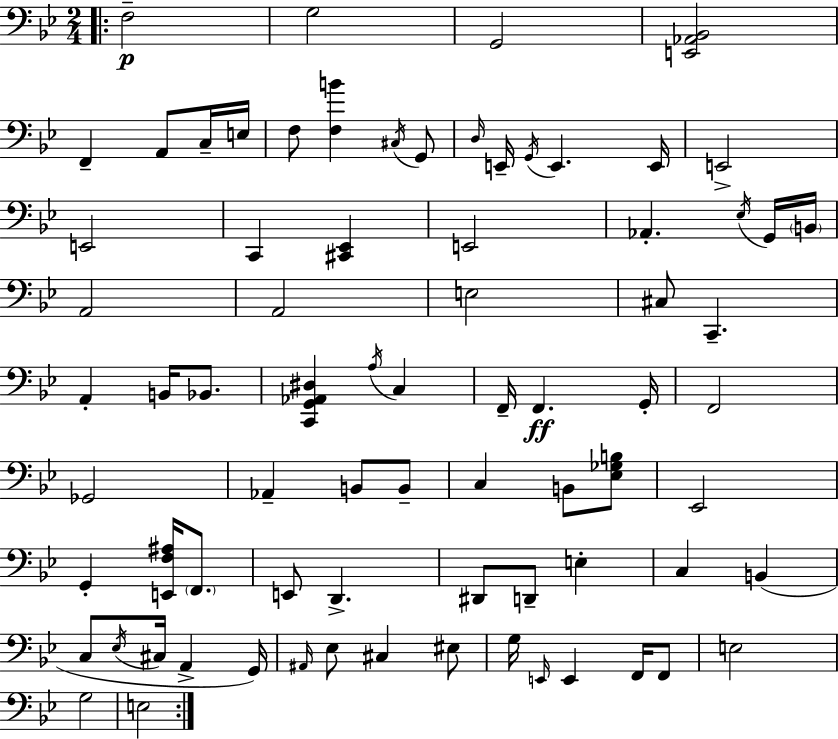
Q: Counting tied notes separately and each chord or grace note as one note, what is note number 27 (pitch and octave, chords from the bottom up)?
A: A2